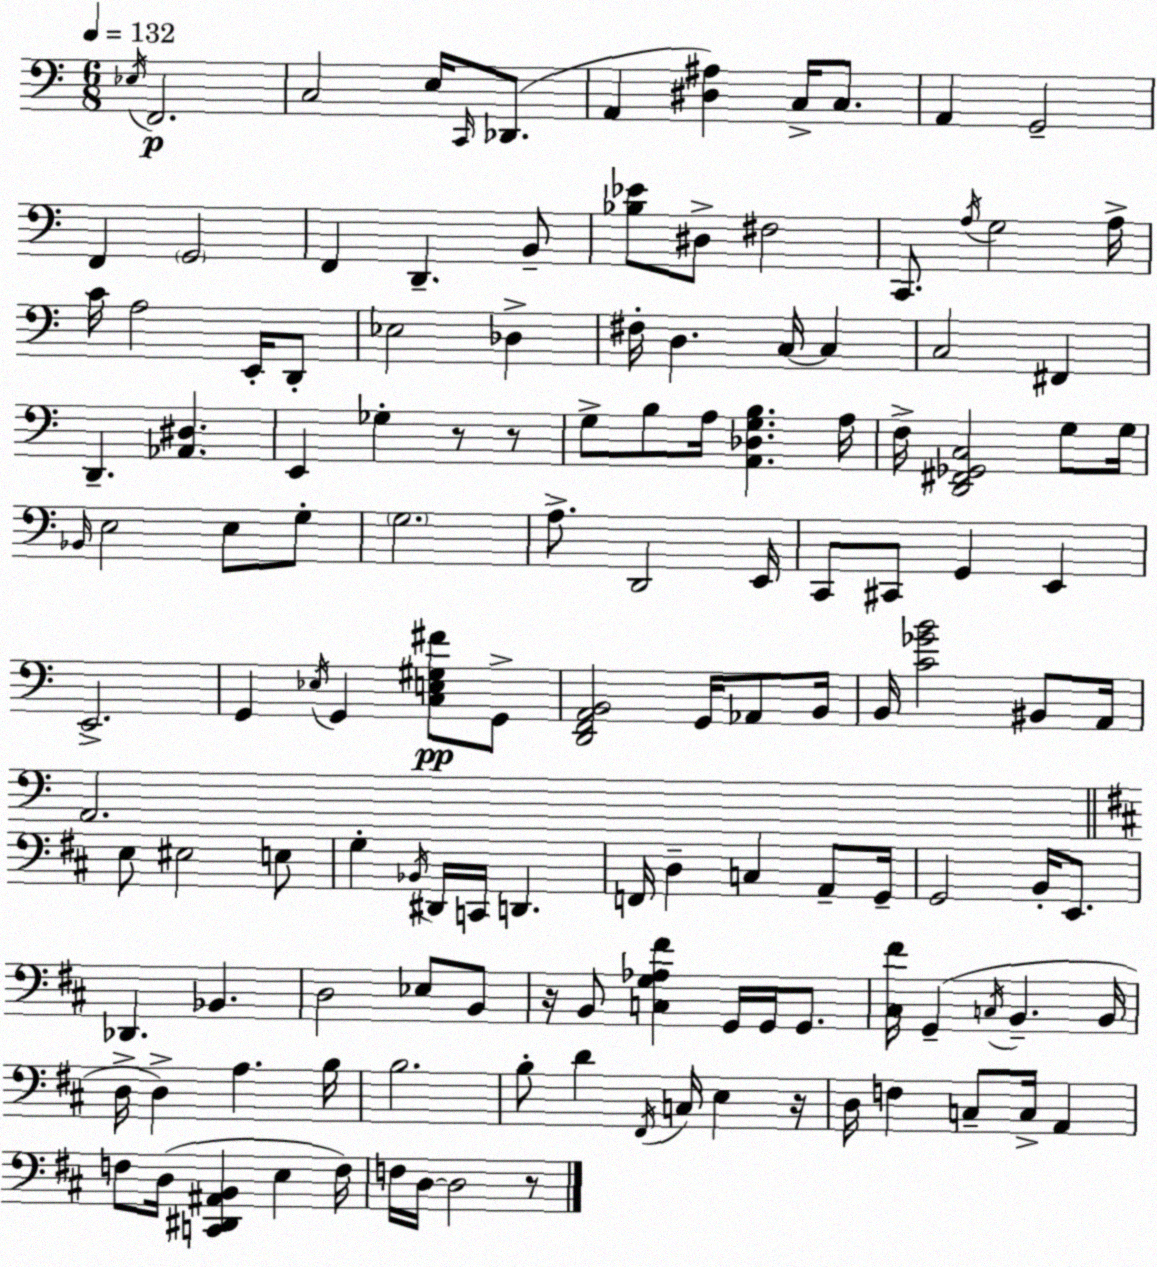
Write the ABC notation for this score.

X:1
T:
M:6/8
L:1/8
Q:1/4=132
K:C clef=bass
{/_E,/2} !p!F,,6 | C,4 E,/2 {C,,/2} (_D,,3/2 | A,,2 [^D,^A,]2) !accent!C,/2 C,3/2 | A,,2 !tenuto!G,,4 |
F,,2 G,,4 | F,,2 !tenuto!D,,3 !tenuto!B,, | [_B,_E] !accent!^D, ^F,4 | C,,3/2 {/A,/2} G,4 !accent!A,/2 |
C/2 A,4 .E,,/2 .D,, | _E,4 !accent!_D,2 | .^F,/2 D,3 C,/2- C,2 | C,4 ^F,,2 |
!tenuto!D,,3 [_A,,^D,]3 | E,,2 ._G,2 z z | !accent!G, B, A,/2 [A,,_D,G,B,]3 A,/2 | !accent!F,/2 [D,,^F,,_G,,C,]4 =G, =G,/2 |
{_B,,/2} E,4 E, .G, | G,6 | !accent!A,3/2 D,,4 E,,/2 | C,, ^C,, G,,2 E,,2 |
!accent!E,,6 | G,,2 {/_E,/2} G,,2 !pp![C,=E,^G,^F] !accent!=G,, | [D,,F,,A,,B,,]4 G,,/2 _A,, B,,/2 | B,,/2 [C_GB]4 ^B,, A,,/2 |
A,,6 ||
K:D clef=bass
E, ^E,4 =E, | .G,2 {/_B,,/2} ^D,,/2 =C,,/2 =D,,3 | =F,,/2 !tenuto!D,2 =C,2 !tenuto!A,, !tenuto!G,,/2 | G,,4 .B,,/2 E,,3/2 |
_D,,3 _B,,3 | D,4 _E, B,, | z/2 B,, [=C,G,_A,F]2 G,,/2 G,,/2 G,,3/2 | [C,F]/2 (!tenuto!G,,2 {/=C,/2} !tenuto!B,,3 B,,/2 |
!accent!D,/2 !accent!D,2) A,3 B,/2 | B,6 | .B, D2 {/F,,/2} =C,/2 E,2 z/2 | D,/2 =F,2 !tenuto!=C, !accent!=C,/2 A,,2 |
=F, (D,/2 [=C,,^D,,^A,,B,,]2 E,2 =F,/2) | =F,/2 D,/2- D,4 z |]